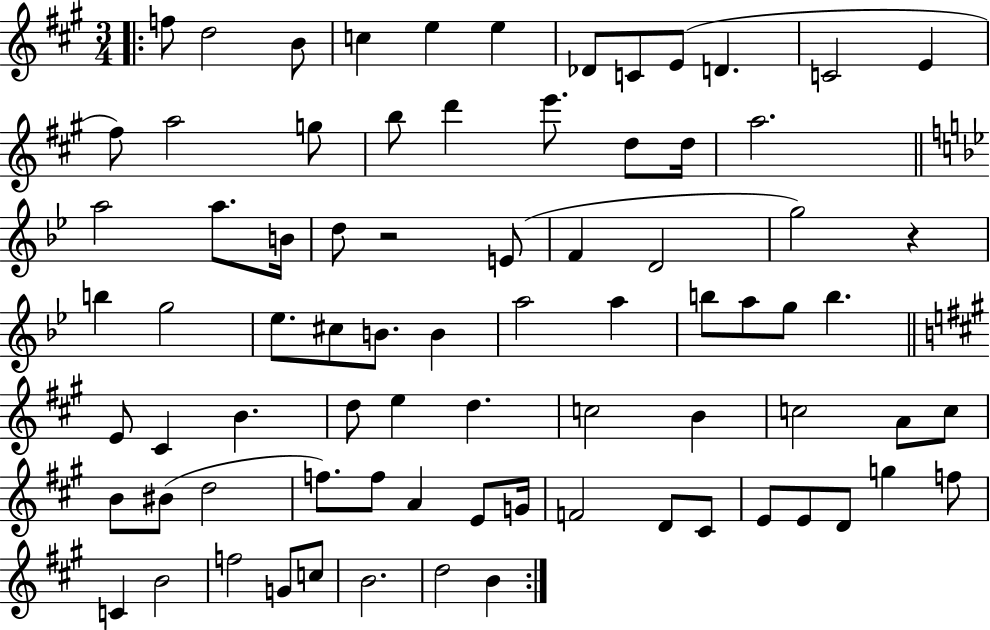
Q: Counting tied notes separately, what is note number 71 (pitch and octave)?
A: F5